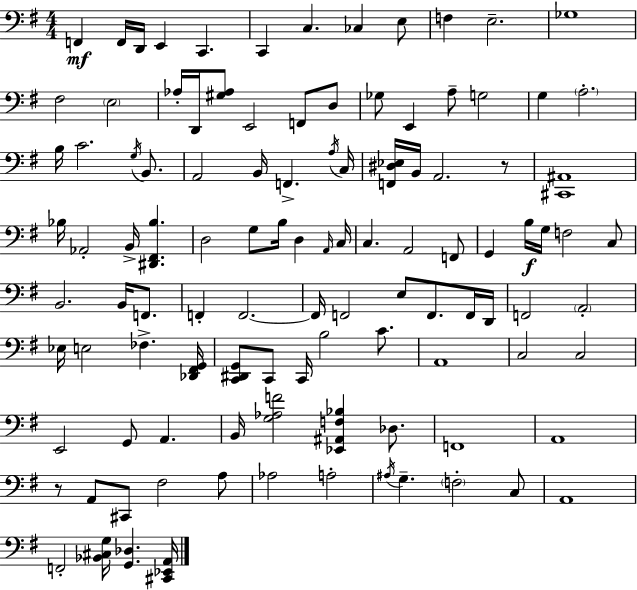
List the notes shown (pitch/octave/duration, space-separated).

F2/q F2/s D2/s E2/q C2/q. C2/q C3/q. Cb3/q E3/e F3/q E3/h. Gb3/w F#3/h E3/h Ab3/s D2/s [G#3,Ab3]/e E2/h F2/e D3/e Gb3/e E2/q A3/e G3/h G3/q A3/h. B3/s C4/h. {G3/s} B2/e. A2/h B2/s F2/q. {A3/s} C3/s [F2,D#3,Eb3]/s B2/s A2/h. R/e [C#2,A#2]/w Bb3/s Ab2/h B2/s [D#2,F#2,Bb3]/q. D3/h G3/e B3/s D3/q {A2/s} C3/s C3/q. A2/h F2/e G2/q B3/s G3/s F3/h C3/e B2/h. B2/s F2/e. F2/q F2/h. F2/s F2/h E3/e F2/e. F2/s D2/s F2/h A2/h Eb3/s E3/h Fb3/q. [Db2,F#2,G2]/s [C2,D#2,G2]/e C2/e C2/s B3/h C4/e. A2/w C3/h C3/h E2/h G2/e A2/q. B2/s [G3,Ab3,F4]/h [Eb2,A#2,F3,Bb3]/q Db3/e. F2/w A2/w R/e A2/e C#2/e F#3/h A3/e Ab3/h A3/h {A#3/s} G3/q. F3/h C3/e A2/w F2/h [Bb2,C#3,G3]/s [G2,Db3]/q. [C#2,Eb2,A2]/s